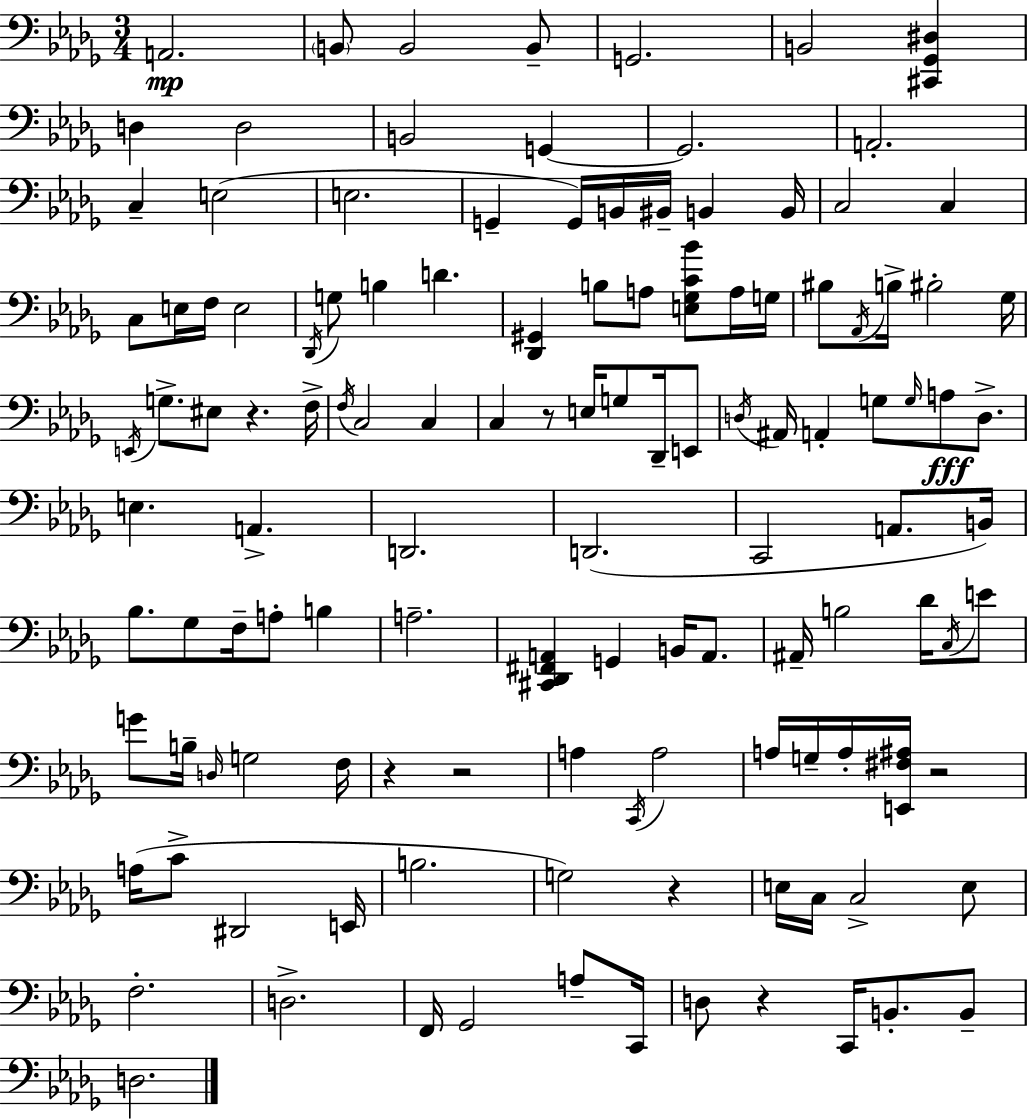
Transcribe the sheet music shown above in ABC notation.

X:1
T:
M:3/4
L:1/8
K:Bbm clef=bass
!mp!=A,,6 | =B,, =B,,4 !tenuto!=B,, | =G,,6 | =B,,4 [^C,,G,,^D,]2 |
=D,2 =D,4 | =B,,4 =G,,2- | =G,,6 | .=A,,6 |
!tenuto!C,2 (=E,4 | =E,6 | !tenuto!=G,,2 =G,,/2) =B,,/2 !tenuto!^B,,/2 =B,,2 =B,,/2 | C,4 C,2 |
C, =E,/2 F,/2 =E,4 | {/D,,/2} =G, =B,2 =D3 | [D,,^G,,]2 =B, =A, [=E,_G,C_B] =A,/2 =G,/2 | ^B, {/A,,/2} !accent!=B,/2 .^B,4 G,/2 |
{/=E,,/2} !accent!=G,3/2 ^E, z3 !accent!F,/2 | {/F,/2} C,4 C,2 | C,2 z =E,/2 =G, !tenuto!D,,/2 =E,, | {/=D,/2} ^A,,/2 .=A,,2 =G, {=G,/2} !fff!=A, !accent!=D,3/2 |
=E,3 !accent!=A,,3 | =D,,6 | (=D,,6 | C,,4 =A,,3/2 =B,,/2) |
B,3/2 G, !tenuto!F,/2 .=A, =B,2 | !tenuto!=A,6 | [^C,,D,,^F,,=A,,]2 =G,,2 =B,,/2 =A,,3/2 | !tenuto!^A,,/2 =B,4 D/2 {/C,/2} =E |
=G !tenuto!=B,/2 {=D,/2} =G,4 F,/2 | z2 z4 | =A,2 {/C,,/2} =A,4 | =A,/2 !tenuto!=G,/2 .=A,/2 [=E,,^F,^A,]/2 z4 |
(=A,/2 !accent!C ^D,,4 =E,,/2 | =B,6 | =G,4) z2 | =E,/2 C,/2 !accent!C,4 =E, |
.F,6 | !accent!=D,6 | F,,/2 G,,4 !tenuto!=A, C,,/2 | =D, z2 C,,/2 .=B,,3/2 !tenuto!=B,, |
=D,6 |]